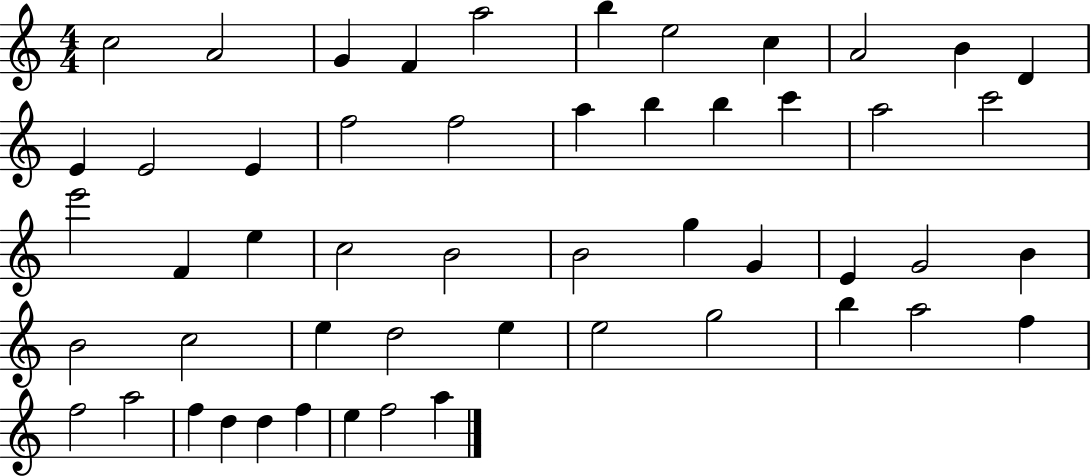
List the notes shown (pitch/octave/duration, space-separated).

C5/h A4/h G4/q F4/q A5/h B5/q E5/h C5/q A4/h B4/q D4/q E4/q E4/h E4/q F5/h F5/h A5/q B5/q B5/q C6/q A5/h C6/h E6/h F4/q E5/q C5/h B4/h B4/h G5/q G4/q E4/q G4/h B4/q B4/h C5/h E5/q D5/h E5/q E5/h G5/h B5/q A5/h F5/q F5/h A5/h F5/q D5/q D5/q F5/q E5/q F5/h A5/q